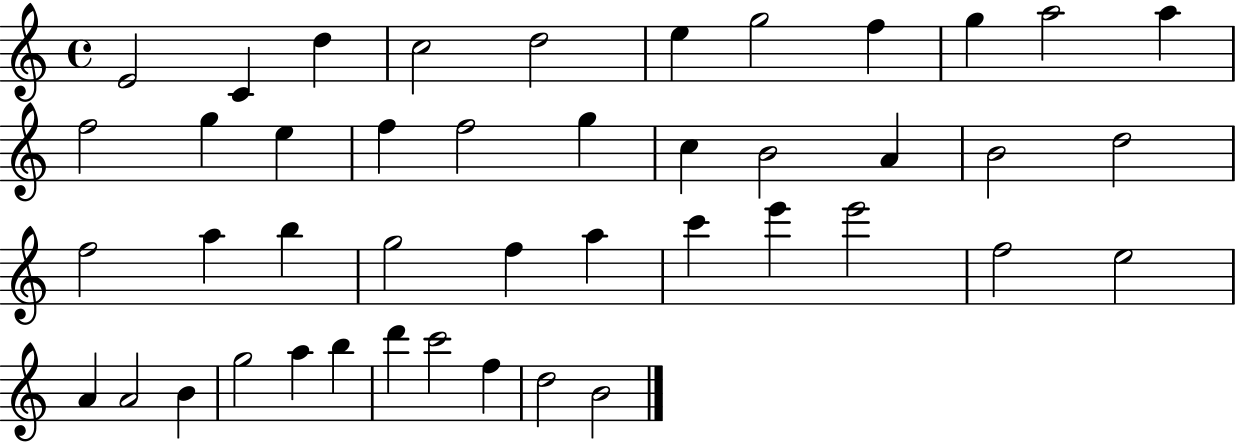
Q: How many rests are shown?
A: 0